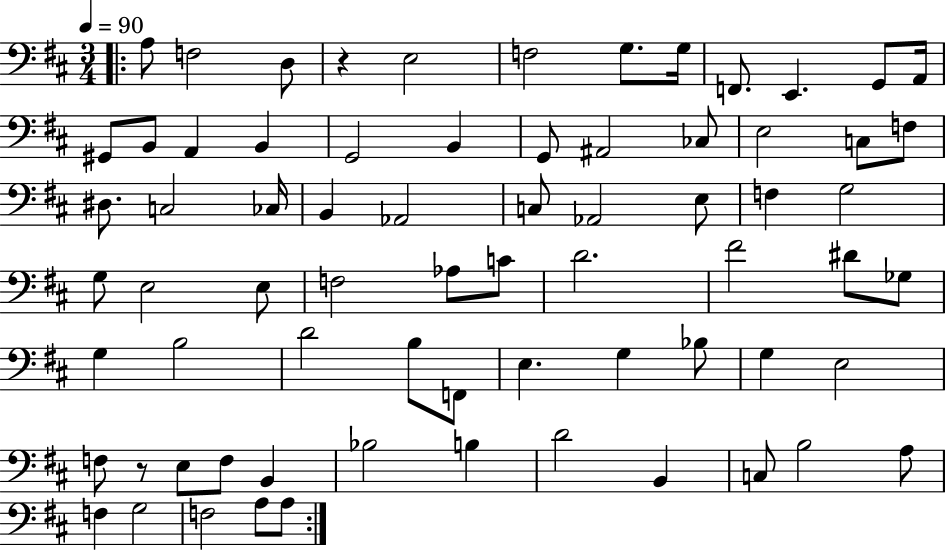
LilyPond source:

{
  \clef bass
  \numericTimeSignature
  \time 3/4
  \key d \major
  \tempo 4 = 90
  \repeat volta 2 { \bar ".|:" a8 f2 d8 | r4 e2 | f2 g8. g16 | f,8. e,4. g,8 a,16 | \break gis,8 b,8 a,4 b,4 | g,2 b,4 | g,8 ais,2 ces8 | e2 c8 f8 | \break dis8. c2 ces16 | b,4 aes,2 | c8 aes,2 e8 | f4 g2 | \break g8 e2 e8 | f2 aes8 c'8 | d'2. | fis'2 dis'8 ges8 | \break g4 b2 | d'2 b8 f,8 | e4. g4 bes8 | g4 e2 | \break f8 r8 e8 f8 b,4 | bes2 b4 | d'2 b,4 | c8 b2 a8 | \break f4 g2 | f2 a8 a8 | }
}